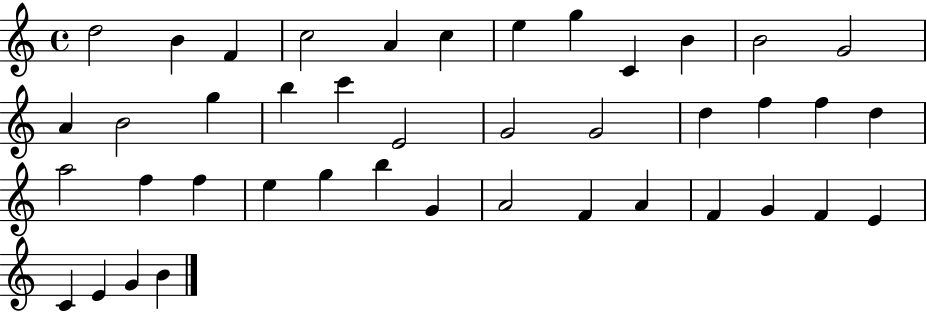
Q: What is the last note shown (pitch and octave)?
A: B4